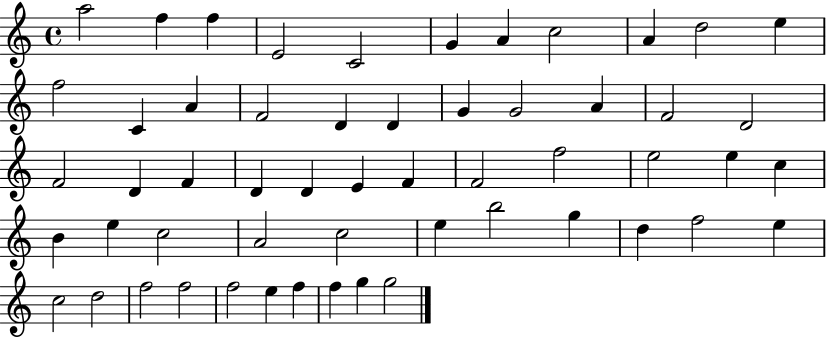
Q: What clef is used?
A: treble